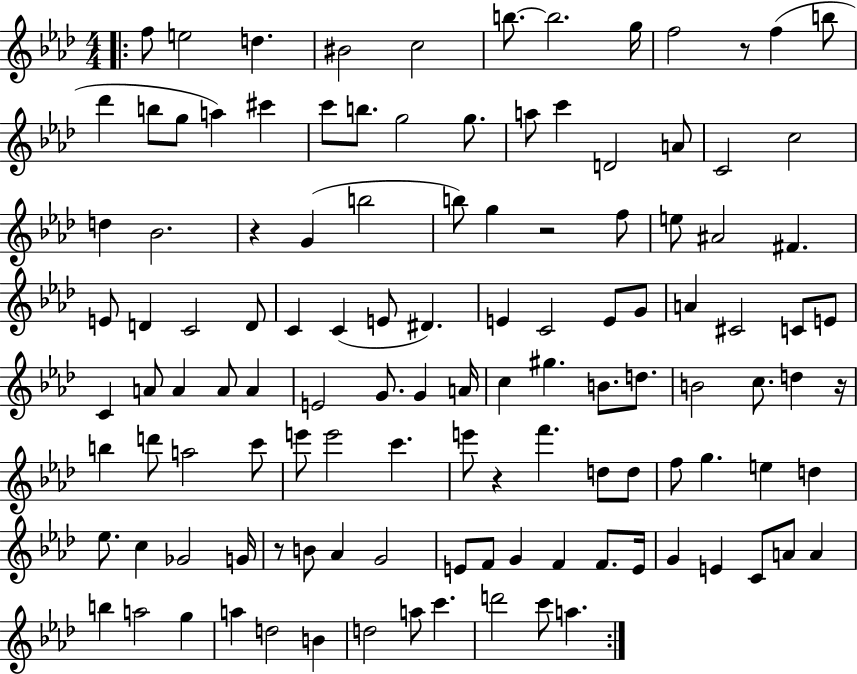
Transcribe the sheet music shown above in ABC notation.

X:1
T:
M:4/4
L:1/8
K:Ab
|: f =e4 =d3 | ^B4 c4 | =b3/2- =b6 g/2 | f4 z (f2 =b |
d'2 =b g =a2) ^c'2 | c' =b3/2 g4 g3/2 | =a c'2 =D4 =A | C4 c4 |
=d2 B6 | z2 (G2 =b4 | =b) g2 z4 f | =e ^A4 ^F3 |
=E =D2 C4 =D | C2 (C2 =E ^D3) | =E2 C4 =E G | =A2 ^C4 =C =E |
C2 =A =A2 =A =A2 | =E4 G3/2 G2 =A/2 | c2 ^g3 =B3/2 =d3/2 | =B4 c3/2 =d2 z/2 |
=b2 =d' =a4 c' | =e' =e'4 c'3 | =e' z2 f'3 =d =d | f g3 =e2 =d2 |
e3/2 c2 _G4 =G/2 | z =B A2 G4 | =E F G2 F2 F3/2 =E/2 | G2 =E2 C =A =A2 |
=b2 =a4 g2 | =a2 =d4 =B2 | =d4 =a c'3 | =d'4 c' =a3 :|